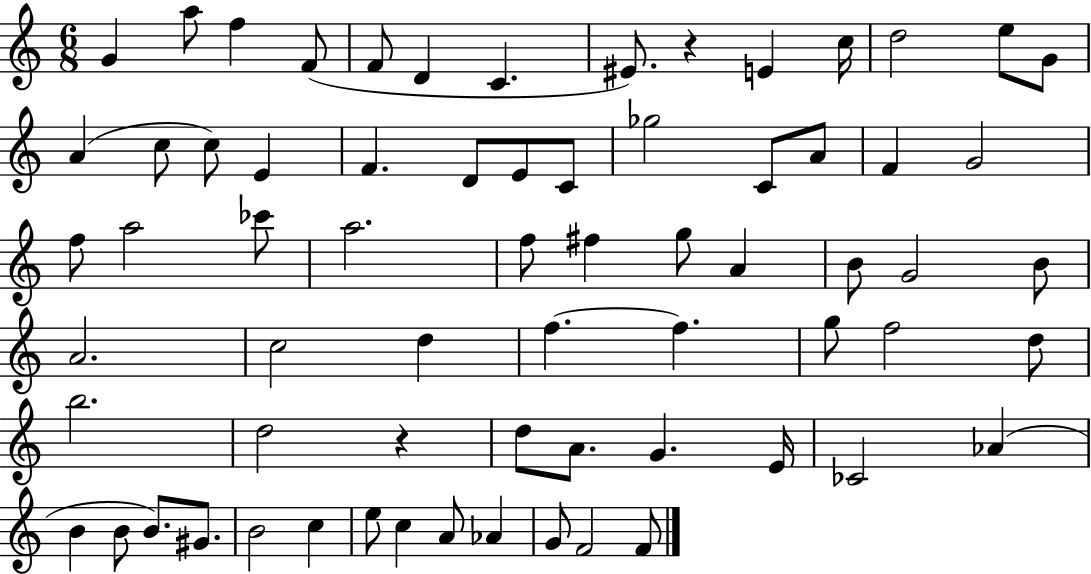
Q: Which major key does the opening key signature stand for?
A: C major